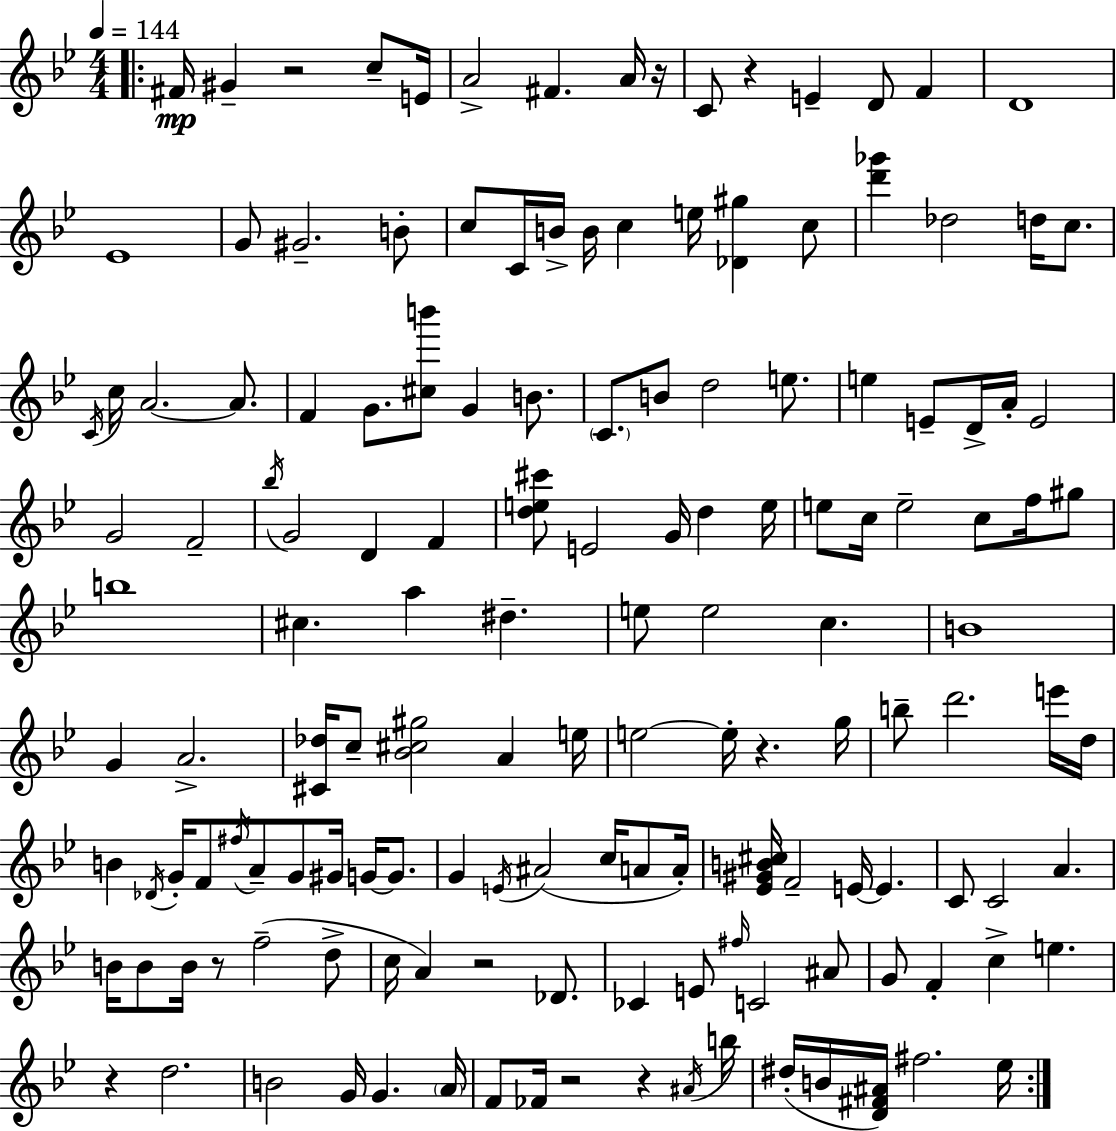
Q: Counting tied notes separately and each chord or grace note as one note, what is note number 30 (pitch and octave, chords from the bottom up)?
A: C5